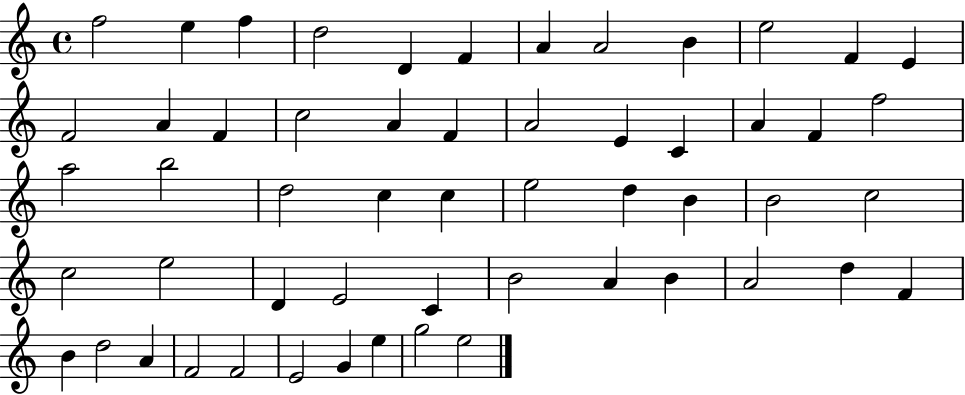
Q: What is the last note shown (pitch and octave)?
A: E5